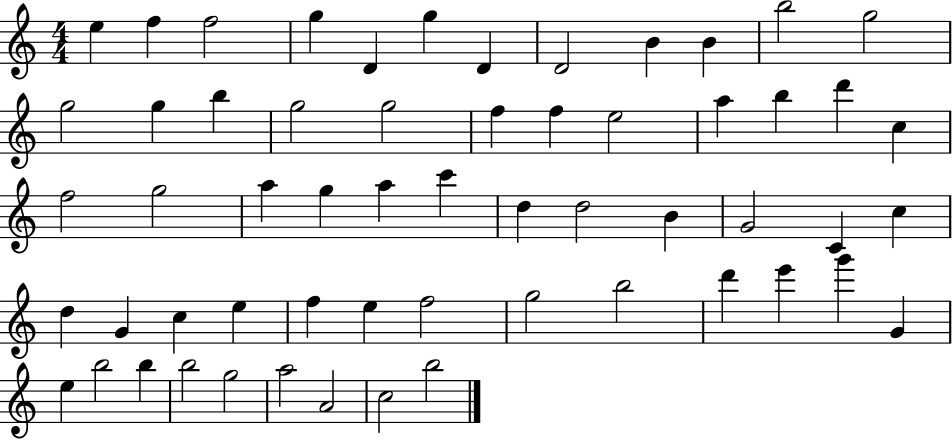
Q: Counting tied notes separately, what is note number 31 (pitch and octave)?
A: D5